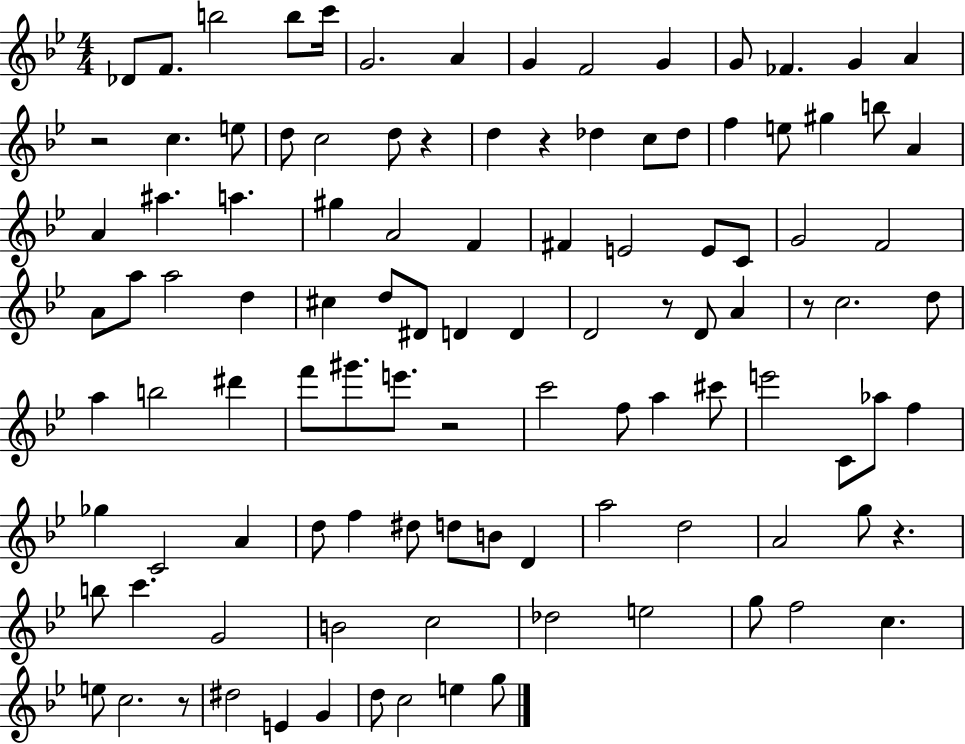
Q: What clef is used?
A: treble